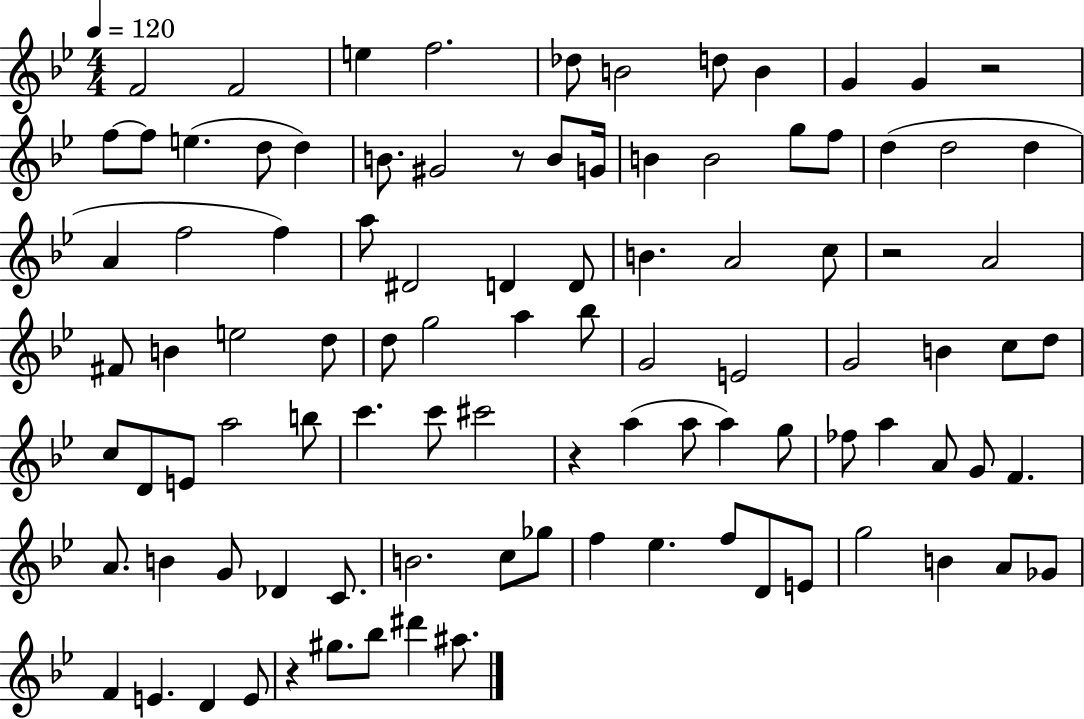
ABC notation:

X:1
T:
M:4/4
L:1/8
Q:1/4=120
K:Bb
F4 F4 | =e2 f6 | _d =B4 =d =B2 | G2 G2 z4 |
f- f (=e3 d d2) | =B3/2 ^G4 z =B =G/2 | =B2 =B4 g f | (d2 d4 d2 |
A2 f4 f2) | a ^D4 =D2 =D | =B3 A4 c | z4 A4 |
^F =B2 =e4 d | d g4 a2 b | G4 =E4 | G4 =B2 c d |
c D =E a4 =b | c'3 c' ^c'4 | z2 (a2 a a2) g | _f a2 A G =F3 |
A3/2 =B2 G _D2 C3/2 | =B6 c _g | f2 e3 f D =E | g4 =B2 A _G |
F2 =E3 D2 =E | z2 ^g3/2 b ^d'2 ^a3/2 |]